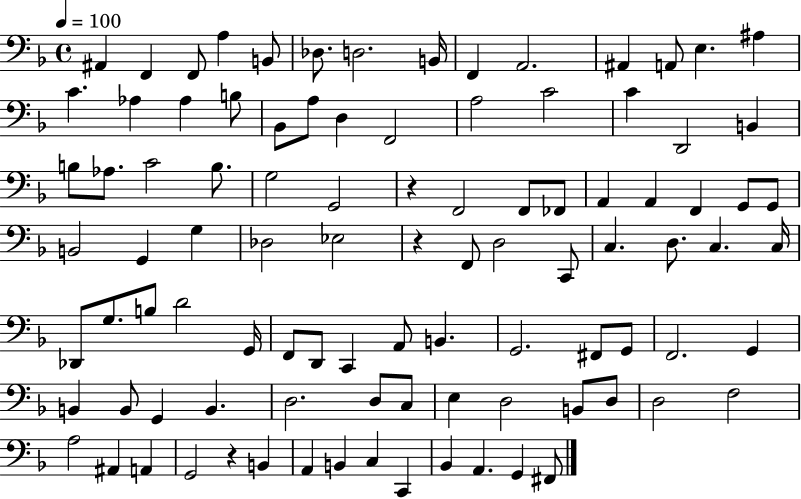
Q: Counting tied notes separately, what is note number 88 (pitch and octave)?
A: B2